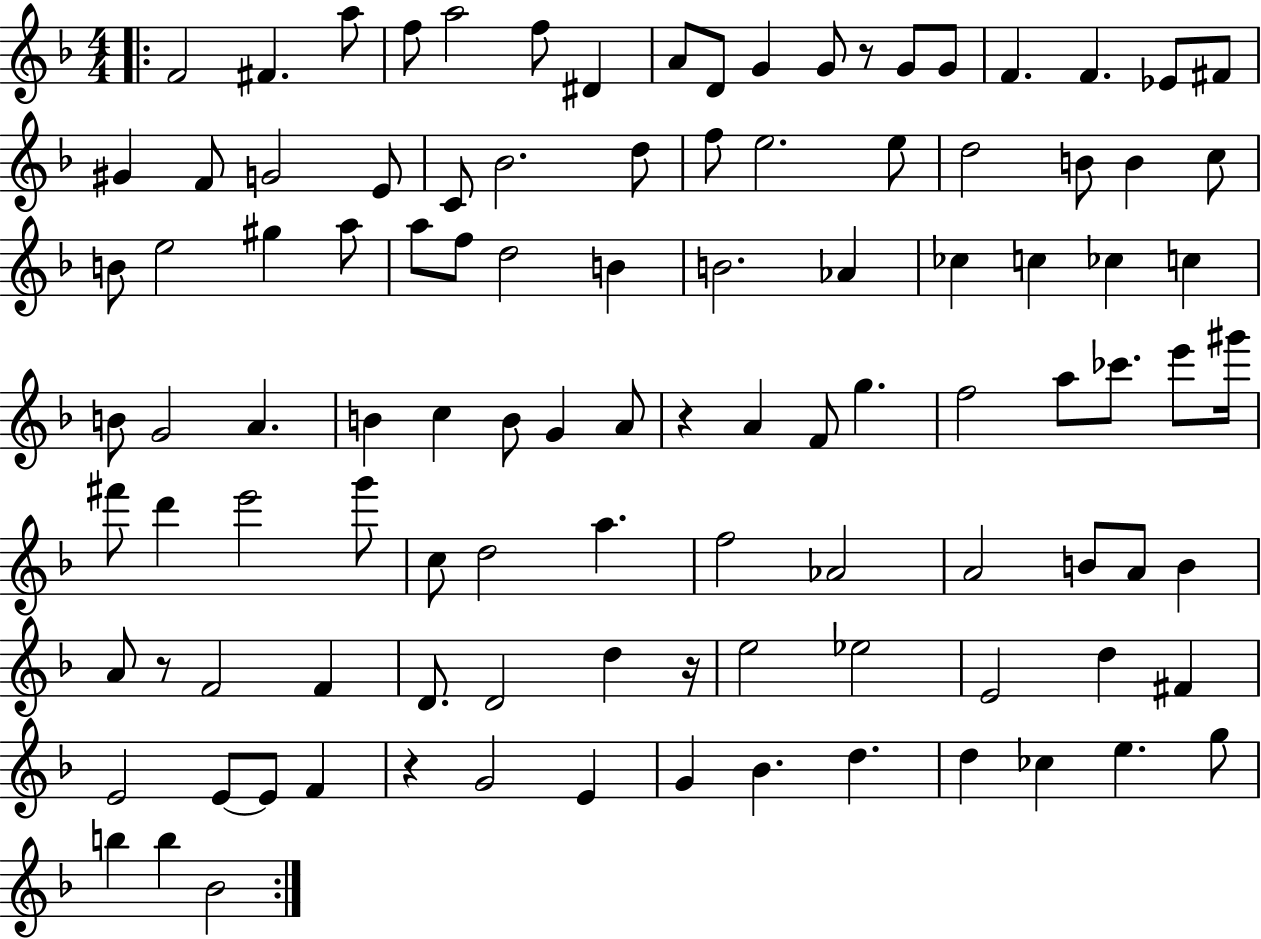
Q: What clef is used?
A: treble